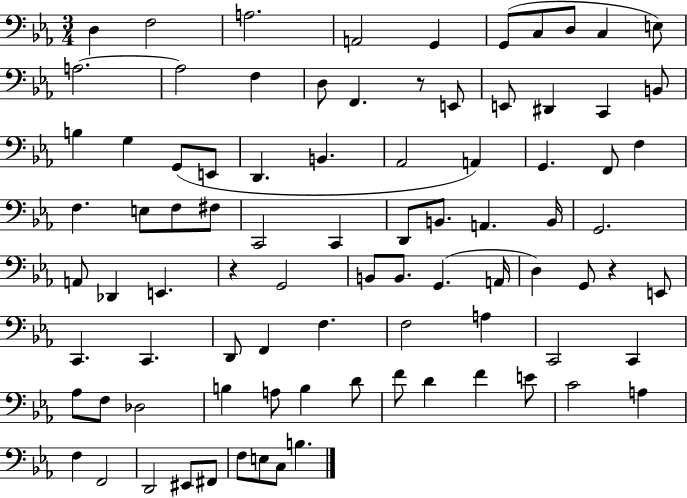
D3/q F3/h A3/h. A2/h G2/q G2/e C3/e D3/e C3/q E3/e A3/h. A3/h F3/q D3/e F2/q. R/e E2/e E2/e D#2/q C2/q B2/e B3/q G3/q G2/e E2/e D2/q. B2/q. Ab2/h A2/q G2/q. F2/e F3/q F3/q. E3/e F3/e F#3/e C2/h C2/q D2/e B2/e. A2/q. B2/s G2/h. A2/e Db2/q E2/q. R/q G2/h B2/e B2/e. G2/q. A2/s D3/q G2/e R/q E2/e C2/q. C2/q. D2/e F2/q F3/q. F3/h A3/q C2/h C2/q Ab3/e F3/e Db3/h B3/q A3/e B3/q D4/e F4/e D4/q F4/q E4/e C4/h A3/q F3/q F2/h D2/h E#2/e F#2/e F3/e E3/e C3/e B3/q.